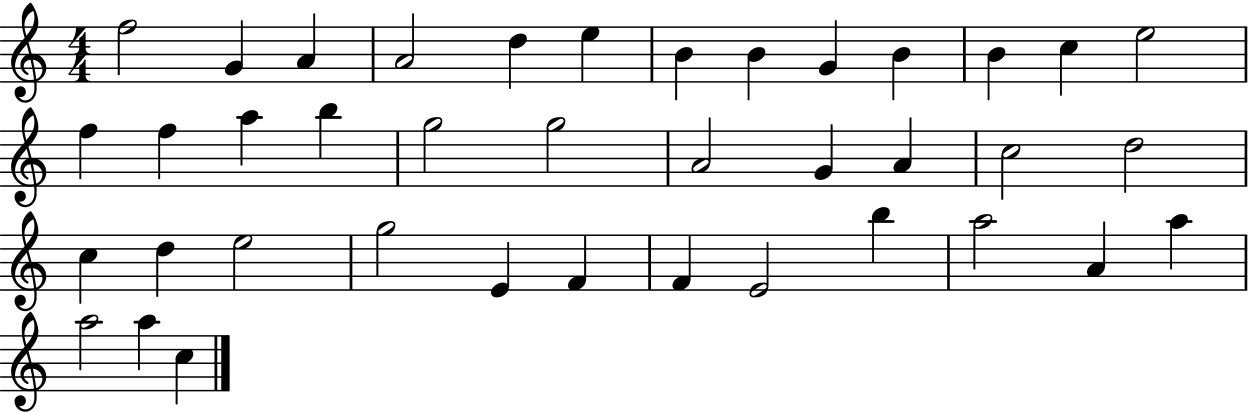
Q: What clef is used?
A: treble